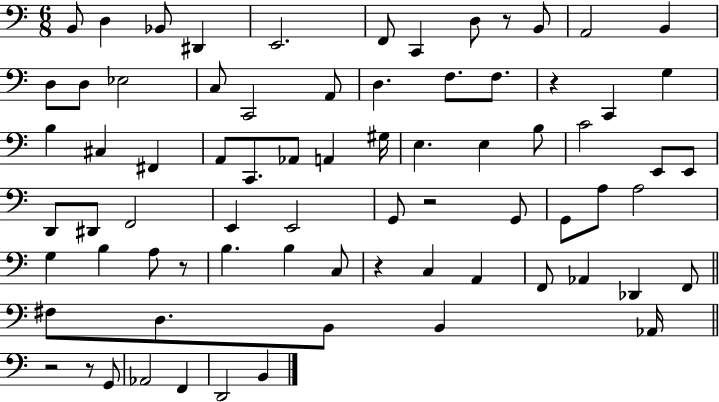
{
  \clef bass
  \numericTimeSignature
  \time 6/8
  \key c \major
  b,8 d4 bes,8 dis,4 | e,2. | f,8 c,4 d8 r8 b,8 | a,2 b,4 | \break d8 d8 ees2 | c8 c,2 a,8 | d4. f8. f8. | r4 c,4 g4 | \break b4 cis4 fis,4 | a,8 c,8. aes,8 a,4 gis16 | e4. e4 b8 | c'2 e,8 e,8 | \break d,8 dis,8 f,2 | e,4 e,2 | g,8 r2 g,8 | g,8 a8 a2 | \break g4 b4 a8 r8 | b4. b4 c8 | r4 c4 a,4 | f,8 aes,4 des,4 f,8 | \break \bar "||" \break \key c \major fis8 d8. b,8 b,4 aes,16 | \bar "||" \break \key a \minor r2 r8 g,8 | aes,2 f,4 | d,2 b,4 | \bar "|."
}